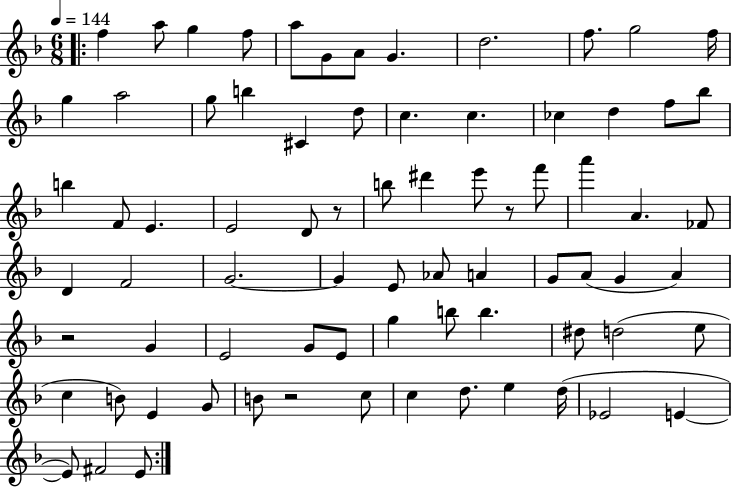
F5/q A5/e G5/q F5/e A5/e G4/e A4/e G4/q. D5/h. F5/e. G5/h F5/s G5/q A5/h G5/e B5/q C#4/q D5/e C5/q. C5/q. Cb5/q D5/q F5/e Bb5/e B5/q F4/e E4/q. E4/h D4/e R/e B5/e D#6/q E6/e R/e F6/e A6/q A4/q. Fb4/e D4/q F4/h G4/h. G4/q E4/e Ab4/e A4/q G4/e A4/e G4/q A4/q R/h G4/q E4/h G4/e E4/e G5/q B5/e B5/q. D#5/e D5/h E5/e C5/q B4/e E4/q G4/e B4/e R/h C5/e C5/q D5/e. E5/q D5/s Eb4/h E4/q E4/e F#4/h E4/e